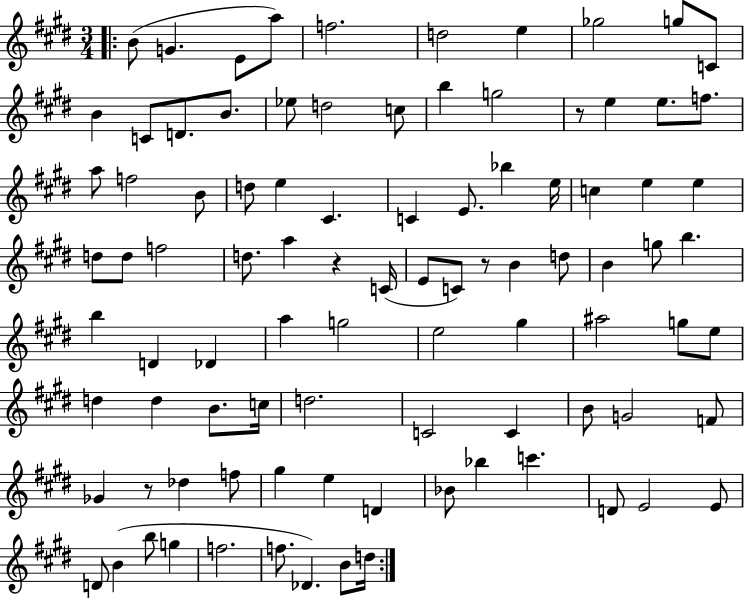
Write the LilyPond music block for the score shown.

{
  \clef treble
  \numericTimeSignature
  \time 3/4
  \key e \major
  \repeat volta 2 { \bar ".|:" b'8( g'4. e'8 a''8) | f''2. | d''2 e''4 | ges''2 g''8 c'8 | \break b'4 c'8 d'8. b'8. | ees''8 d''2 c''8 | b''4 g''2 | r8 e''4 e''8. f''8. | \break a''8 f''2 b'8 | d''8 e''4 cis'4. | c'4 e'8. bes''4 e''16 | c''4 e''4 e''4 | \break d''8 d''8 f''2 | d''8. a''4 r4 c'16( | e'8 c'8) r8 b'4 d''8 | b'4 g''8 b''4. | \break b''4 d'4 des'4 | a''4 g''2 | e''2 gis''4 | ais''2 g''8 e''8 | \break d''4 d''4 b'8. c''16 | d''2. | c'2 c'4 | b'8 g'2 f'8 | \break ges'4 r8 des''4 f''8 | gis''4 e''4 d'4 | bes'8 bes''4 c'''4. | d'8 e'2 e'8 | \break d'8 b'4( b''8 g''4 | f''2. | f''8. des'4.) b'8 d''16 | }
}